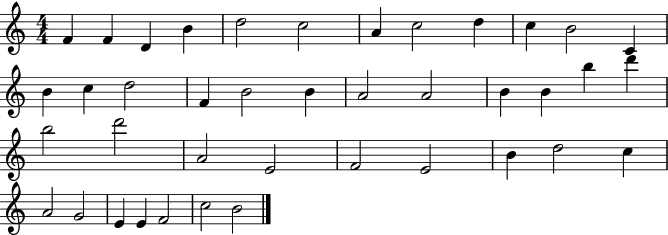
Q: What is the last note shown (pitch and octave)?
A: B4